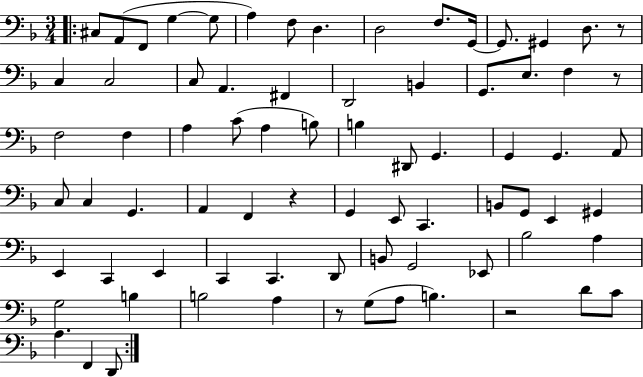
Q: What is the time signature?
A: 3/4